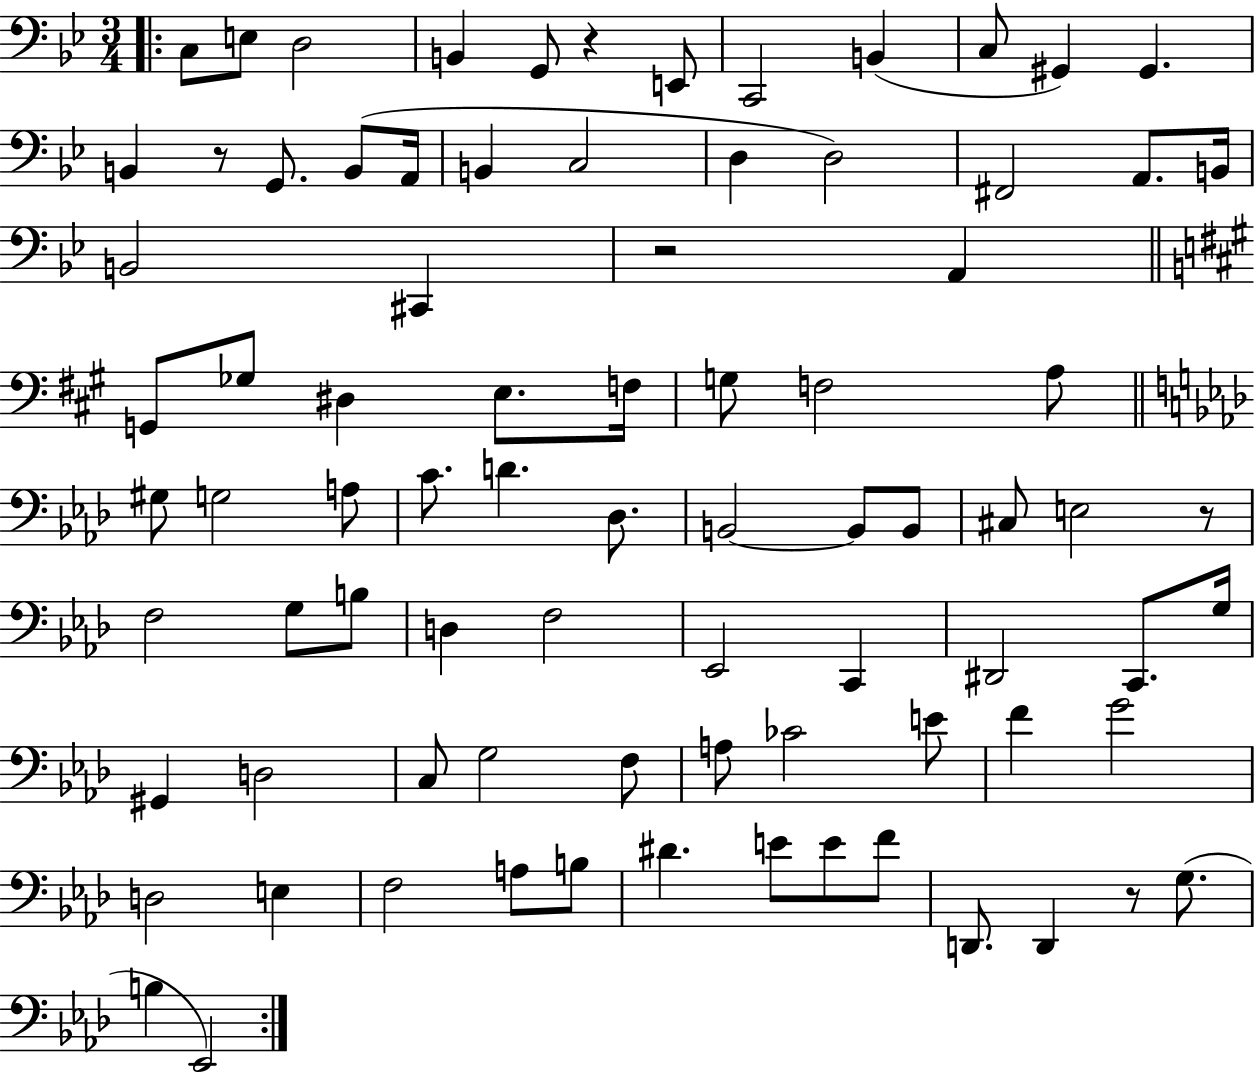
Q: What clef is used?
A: bass